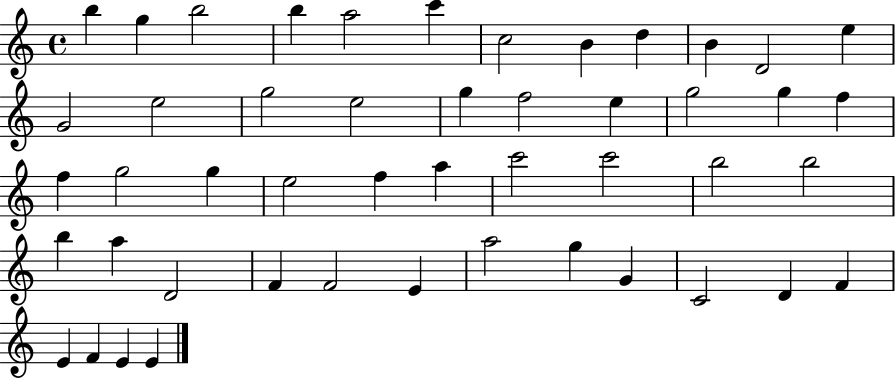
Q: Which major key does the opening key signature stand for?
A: C major